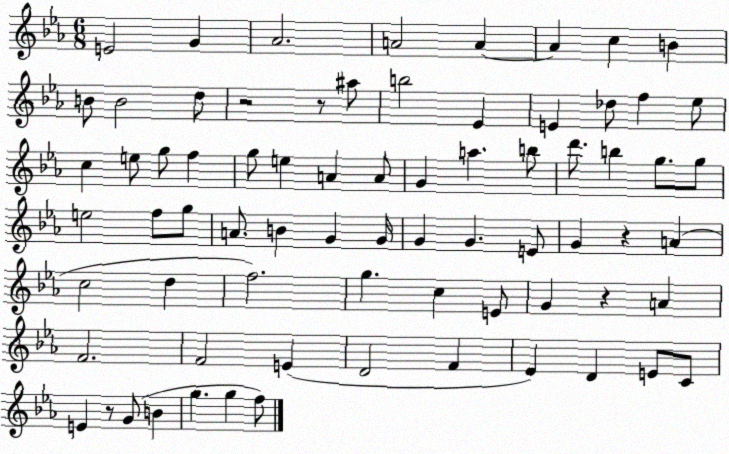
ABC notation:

X:1
T:
M:6/8
L:1/8
K:Eb
=E4 G2 | A6 | =A4 =A2- | =A2 c2 =B2 |
=B =B4 d | z4 z ^a | =b4 E2 | =E2 _d f2 _e |
c2 =e g f2 | g =e2 =A2 =A | G2 =a3 =b | d'3/2 =b2 g3/2 g |
=e4 f g | =A3/2 =B2 G2 G/2 | G2 G3 =E | G2 z2 (=A2 |
c4 d2 | f6) | g3 c2 =E | G2 z2 =A2 |
F6 | F4 (=E2 | D4 F2 | E2) D2 =E C |
=E2 z (G =B2 | g3 g2 f) |]